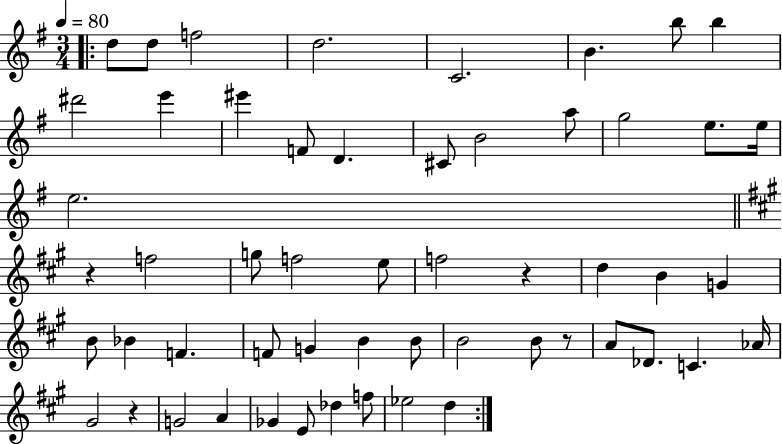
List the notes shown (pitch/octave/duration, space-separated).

D5/e D5/e F5/h D5/h. C4/h. B4/q. B5/e B5/q D#6/h E6/q E#6/q F4/e D4/q. C#4/e B4/h A5/e G5/h E5/e. E5/s E5/h. R/q F5/h G5/e F5/h E5/e F5/h R/q D5/q B4/q G4/q B4/e Bb4/q F4/q. F4/e G4/q B4/q B4/e B4/h B4/e R/e A4/e Db4/e. C4/q. Ab4/s G#4/h R/q G4/h A4/q Gb4/q E4/e Db5/q F5/e Eb5/h D5/q